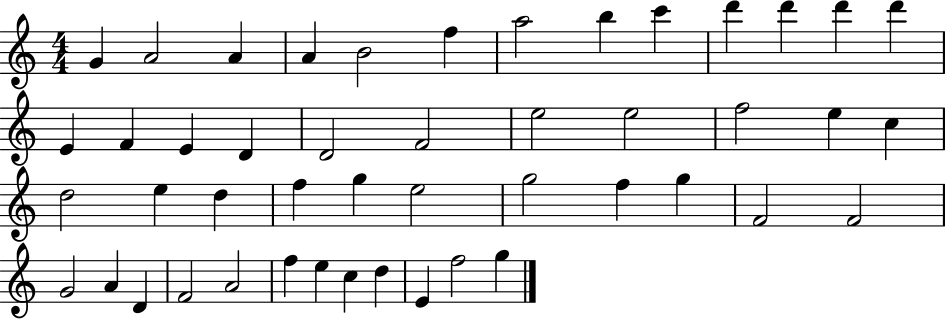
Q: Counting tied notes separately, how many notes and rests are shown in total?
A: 47